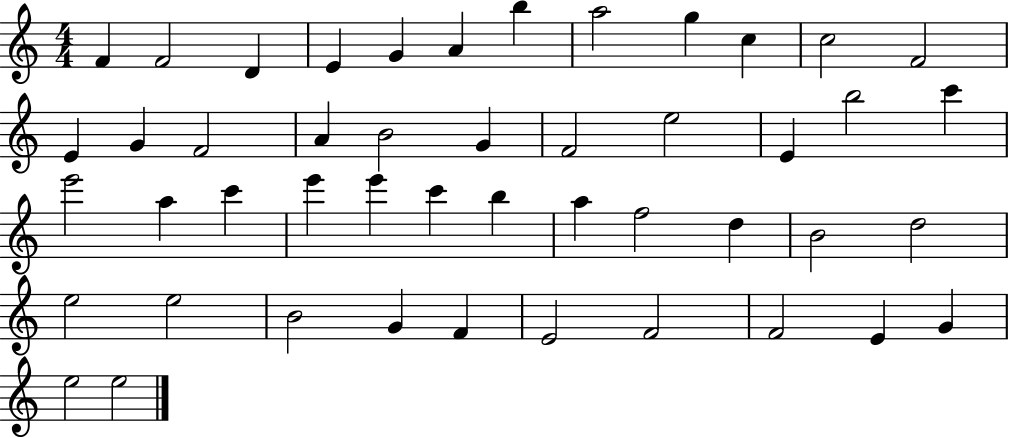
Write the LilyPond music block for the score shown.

{
  \clef treble
  \numericTimeSignature
  \time 4/4
  \key c \major
  f'4 f'2 d'4 | e'4 g'4 a'4 b''4 | a''2 g''4 c''4 | c''2 f'2 | \break e'4 g'4 f'2 | a'4 b'2 g'4 | f'2 e''2 | e'4 b''2 c'''4 | \break e'''2 a''4 c'''4 | e'''4 e'''4 c'''4 b''4 | a''4 f''2 d''4 | b'2 d''2 | \break e''2 e''2 | b'2 g'4 f'4 | e'2 f'2 | f'2 e'4 g'4 | \break e''2 e''2 | \bar "|."
}